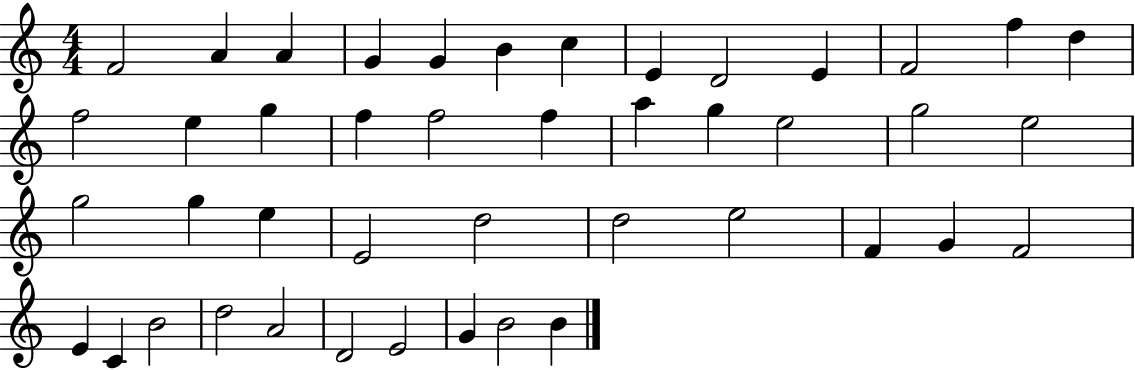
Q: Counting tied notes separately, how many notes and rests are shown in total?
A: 44